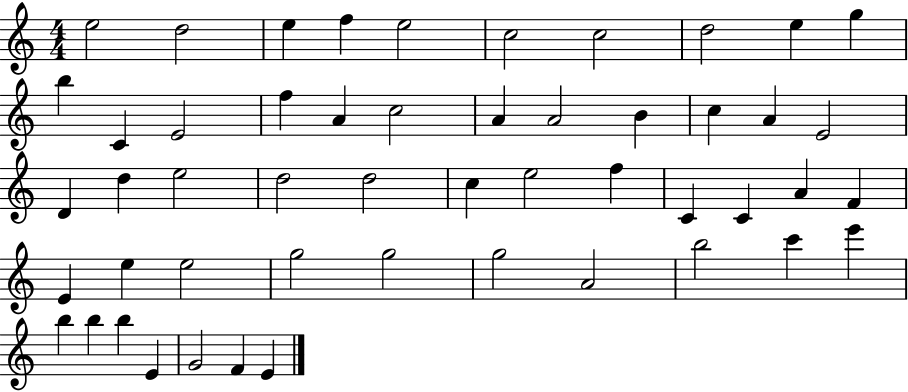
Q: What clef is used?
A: treble